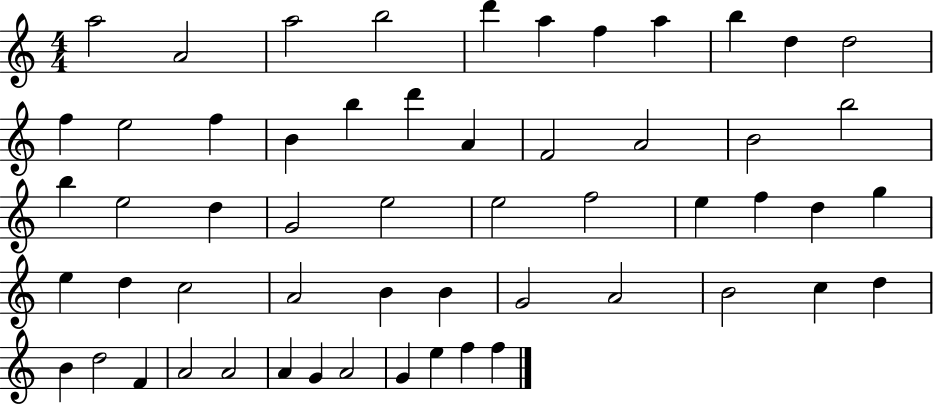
A5/h A4/h A5/h B5/h D6/q A5/q F5/q A5/q B5/q D5/q D5/h F5/q E5/h F5/q B4/q B5/q D6/q A4/q F4/h A4/h B4/h B5/h B5/q E5/h D5/q G4/h E5/h E5/h F5/h E5/q F5/q D5/q G5/q E5/q D5/q C5/h A4/h B4/q B4/q G4/h A4/h B4/h C5/q D5/q B4/q D5/h F4/q A4/h A4/h A4/q G4/q A4/h G4/q E5/q F5/q F5/q